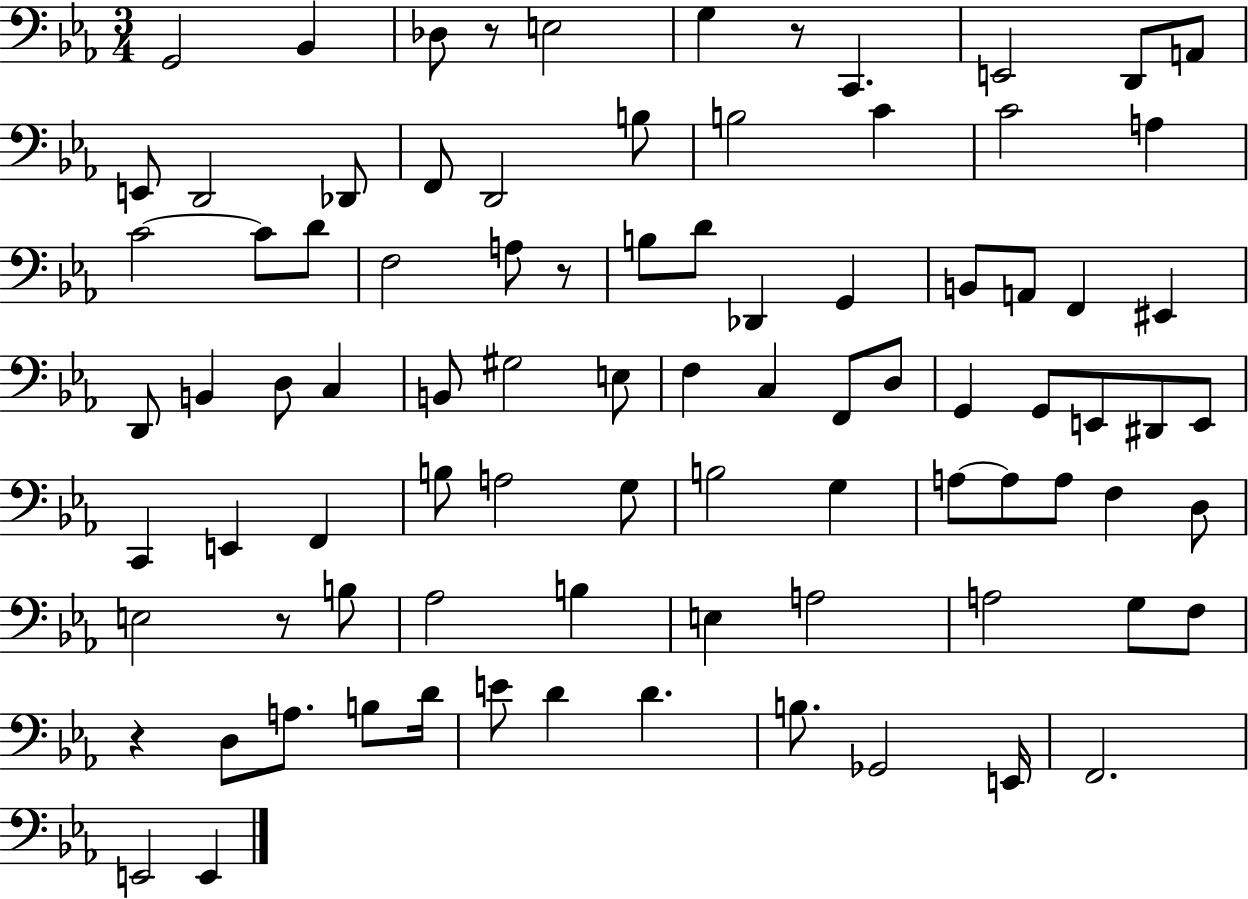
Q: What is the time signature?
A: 3/4